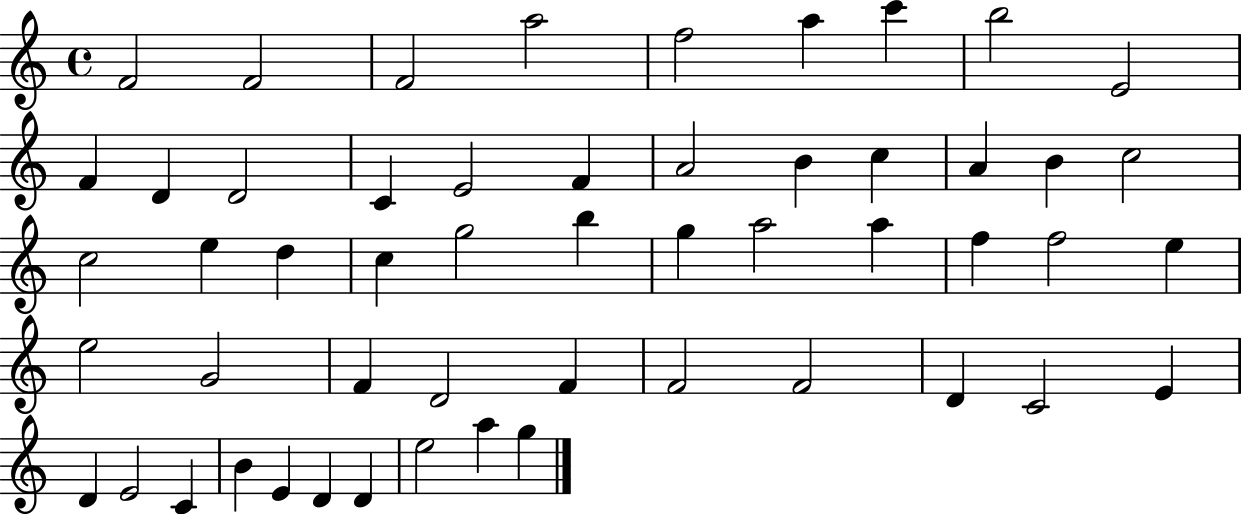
{
  \clef treble
  \time 4/4
  \defaultTimeSignature
  \key c \major
  f'2 f'2 | f'2 a''2 | f''2 a''4 c'''4 | b''2 e'2 | \break f'4 d'4 d'2 | c'4 e'2 f'4 | a'2 b'4 c''4 | a'4 b'4 c''2 | \break c''2 e''4 d''4 | c''4 g''2 b''4 | g''4 a''2 a''4 | f''4 f''2 e''4 | \break e''2 g'2 | f'4 d'2 f'4 | f'2 f'2 | d'4 c'2 e'4 | \break d'4 e'2 c'4 | b'4 e'4 d'4 d'4 | e''2 a''4 g''4 | \bar "|."
}